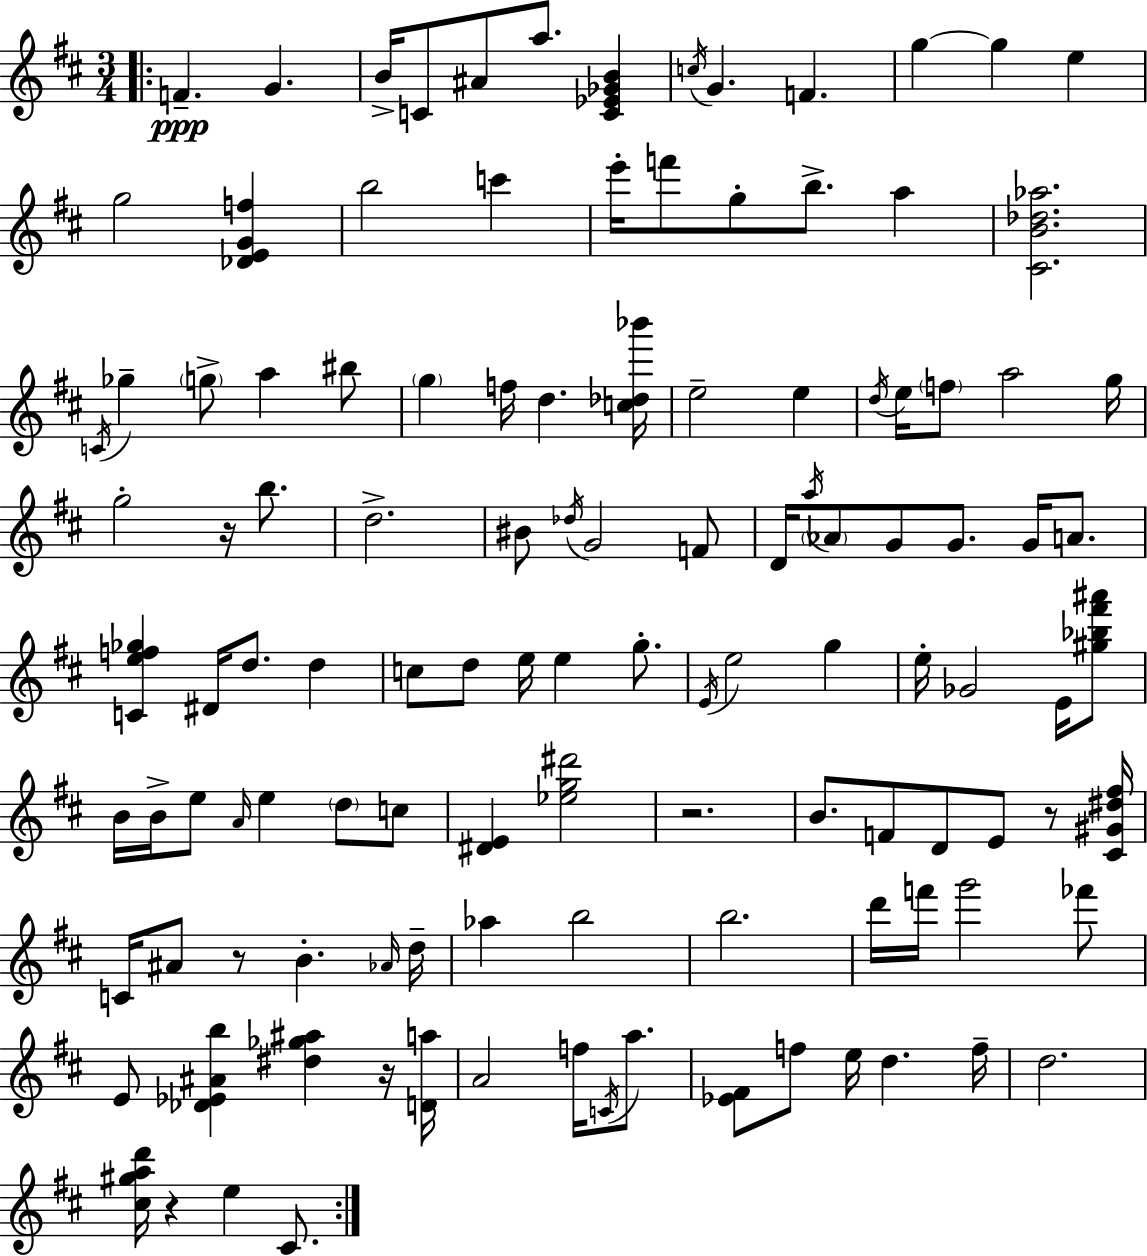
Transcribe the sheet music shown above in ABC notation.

X:1
T:
M:3/4
L:1/8
K:D
|: !ppp!!tenuto!=F3 G3 | !accent!B/2 =C ^A =a3/2 [=C_E_GB]2 | {/=c/2} G3 =F3 | g2- g2 e2 |
g4 [_DEG=f]2 | b4 =c'2 | .e'/2 =f' .g !accent!b3/2 a2 | [CB_d_a]6 |
{/=C/2} !tenuto!_g2 !accent!=g a2 ^b | g2 =f/2 d3 [=c_d_b']/2 | !tenuto!e4 e2 | {/d/2} e/2 =f a4 g/2 |
.g4 z/2 b3/2 | !accent!d6 | ^B {/_d/2} G4 =F | D/2 {/a/2} _A G G3/2 G/2 =A3/2 |
[=Ce=f_g]2 ^D/2 =d3/2 =d2 | =c d e/2 e2 .g3/2 | {/E/2} e4 g2 | .e/2 _G4 E/2 [^g_bf'^a'] |
B/2 !accent!B/2 e {A/2} e2 d =c | [^DE]2 [_eg^d']4 | z6 | B3/2 =F D E z [C^G^d^f]/2 |
=C/2 ^A z .B3 {_A/2} !tenuto!d/2 | _a2 b4 | b6 | d'/2 =f'/2 g'4 _f' |
E [_D_E^Ab]2 [^d_g^a]2 z/2 [=D=a]/2 | A4 =f/2 {/=C/2} a3/2 | [_EF] =f =e/2 d3 !tenuto!=f/2 | d6 |
[c^gad']/2 z2 e2 C3/2 :|